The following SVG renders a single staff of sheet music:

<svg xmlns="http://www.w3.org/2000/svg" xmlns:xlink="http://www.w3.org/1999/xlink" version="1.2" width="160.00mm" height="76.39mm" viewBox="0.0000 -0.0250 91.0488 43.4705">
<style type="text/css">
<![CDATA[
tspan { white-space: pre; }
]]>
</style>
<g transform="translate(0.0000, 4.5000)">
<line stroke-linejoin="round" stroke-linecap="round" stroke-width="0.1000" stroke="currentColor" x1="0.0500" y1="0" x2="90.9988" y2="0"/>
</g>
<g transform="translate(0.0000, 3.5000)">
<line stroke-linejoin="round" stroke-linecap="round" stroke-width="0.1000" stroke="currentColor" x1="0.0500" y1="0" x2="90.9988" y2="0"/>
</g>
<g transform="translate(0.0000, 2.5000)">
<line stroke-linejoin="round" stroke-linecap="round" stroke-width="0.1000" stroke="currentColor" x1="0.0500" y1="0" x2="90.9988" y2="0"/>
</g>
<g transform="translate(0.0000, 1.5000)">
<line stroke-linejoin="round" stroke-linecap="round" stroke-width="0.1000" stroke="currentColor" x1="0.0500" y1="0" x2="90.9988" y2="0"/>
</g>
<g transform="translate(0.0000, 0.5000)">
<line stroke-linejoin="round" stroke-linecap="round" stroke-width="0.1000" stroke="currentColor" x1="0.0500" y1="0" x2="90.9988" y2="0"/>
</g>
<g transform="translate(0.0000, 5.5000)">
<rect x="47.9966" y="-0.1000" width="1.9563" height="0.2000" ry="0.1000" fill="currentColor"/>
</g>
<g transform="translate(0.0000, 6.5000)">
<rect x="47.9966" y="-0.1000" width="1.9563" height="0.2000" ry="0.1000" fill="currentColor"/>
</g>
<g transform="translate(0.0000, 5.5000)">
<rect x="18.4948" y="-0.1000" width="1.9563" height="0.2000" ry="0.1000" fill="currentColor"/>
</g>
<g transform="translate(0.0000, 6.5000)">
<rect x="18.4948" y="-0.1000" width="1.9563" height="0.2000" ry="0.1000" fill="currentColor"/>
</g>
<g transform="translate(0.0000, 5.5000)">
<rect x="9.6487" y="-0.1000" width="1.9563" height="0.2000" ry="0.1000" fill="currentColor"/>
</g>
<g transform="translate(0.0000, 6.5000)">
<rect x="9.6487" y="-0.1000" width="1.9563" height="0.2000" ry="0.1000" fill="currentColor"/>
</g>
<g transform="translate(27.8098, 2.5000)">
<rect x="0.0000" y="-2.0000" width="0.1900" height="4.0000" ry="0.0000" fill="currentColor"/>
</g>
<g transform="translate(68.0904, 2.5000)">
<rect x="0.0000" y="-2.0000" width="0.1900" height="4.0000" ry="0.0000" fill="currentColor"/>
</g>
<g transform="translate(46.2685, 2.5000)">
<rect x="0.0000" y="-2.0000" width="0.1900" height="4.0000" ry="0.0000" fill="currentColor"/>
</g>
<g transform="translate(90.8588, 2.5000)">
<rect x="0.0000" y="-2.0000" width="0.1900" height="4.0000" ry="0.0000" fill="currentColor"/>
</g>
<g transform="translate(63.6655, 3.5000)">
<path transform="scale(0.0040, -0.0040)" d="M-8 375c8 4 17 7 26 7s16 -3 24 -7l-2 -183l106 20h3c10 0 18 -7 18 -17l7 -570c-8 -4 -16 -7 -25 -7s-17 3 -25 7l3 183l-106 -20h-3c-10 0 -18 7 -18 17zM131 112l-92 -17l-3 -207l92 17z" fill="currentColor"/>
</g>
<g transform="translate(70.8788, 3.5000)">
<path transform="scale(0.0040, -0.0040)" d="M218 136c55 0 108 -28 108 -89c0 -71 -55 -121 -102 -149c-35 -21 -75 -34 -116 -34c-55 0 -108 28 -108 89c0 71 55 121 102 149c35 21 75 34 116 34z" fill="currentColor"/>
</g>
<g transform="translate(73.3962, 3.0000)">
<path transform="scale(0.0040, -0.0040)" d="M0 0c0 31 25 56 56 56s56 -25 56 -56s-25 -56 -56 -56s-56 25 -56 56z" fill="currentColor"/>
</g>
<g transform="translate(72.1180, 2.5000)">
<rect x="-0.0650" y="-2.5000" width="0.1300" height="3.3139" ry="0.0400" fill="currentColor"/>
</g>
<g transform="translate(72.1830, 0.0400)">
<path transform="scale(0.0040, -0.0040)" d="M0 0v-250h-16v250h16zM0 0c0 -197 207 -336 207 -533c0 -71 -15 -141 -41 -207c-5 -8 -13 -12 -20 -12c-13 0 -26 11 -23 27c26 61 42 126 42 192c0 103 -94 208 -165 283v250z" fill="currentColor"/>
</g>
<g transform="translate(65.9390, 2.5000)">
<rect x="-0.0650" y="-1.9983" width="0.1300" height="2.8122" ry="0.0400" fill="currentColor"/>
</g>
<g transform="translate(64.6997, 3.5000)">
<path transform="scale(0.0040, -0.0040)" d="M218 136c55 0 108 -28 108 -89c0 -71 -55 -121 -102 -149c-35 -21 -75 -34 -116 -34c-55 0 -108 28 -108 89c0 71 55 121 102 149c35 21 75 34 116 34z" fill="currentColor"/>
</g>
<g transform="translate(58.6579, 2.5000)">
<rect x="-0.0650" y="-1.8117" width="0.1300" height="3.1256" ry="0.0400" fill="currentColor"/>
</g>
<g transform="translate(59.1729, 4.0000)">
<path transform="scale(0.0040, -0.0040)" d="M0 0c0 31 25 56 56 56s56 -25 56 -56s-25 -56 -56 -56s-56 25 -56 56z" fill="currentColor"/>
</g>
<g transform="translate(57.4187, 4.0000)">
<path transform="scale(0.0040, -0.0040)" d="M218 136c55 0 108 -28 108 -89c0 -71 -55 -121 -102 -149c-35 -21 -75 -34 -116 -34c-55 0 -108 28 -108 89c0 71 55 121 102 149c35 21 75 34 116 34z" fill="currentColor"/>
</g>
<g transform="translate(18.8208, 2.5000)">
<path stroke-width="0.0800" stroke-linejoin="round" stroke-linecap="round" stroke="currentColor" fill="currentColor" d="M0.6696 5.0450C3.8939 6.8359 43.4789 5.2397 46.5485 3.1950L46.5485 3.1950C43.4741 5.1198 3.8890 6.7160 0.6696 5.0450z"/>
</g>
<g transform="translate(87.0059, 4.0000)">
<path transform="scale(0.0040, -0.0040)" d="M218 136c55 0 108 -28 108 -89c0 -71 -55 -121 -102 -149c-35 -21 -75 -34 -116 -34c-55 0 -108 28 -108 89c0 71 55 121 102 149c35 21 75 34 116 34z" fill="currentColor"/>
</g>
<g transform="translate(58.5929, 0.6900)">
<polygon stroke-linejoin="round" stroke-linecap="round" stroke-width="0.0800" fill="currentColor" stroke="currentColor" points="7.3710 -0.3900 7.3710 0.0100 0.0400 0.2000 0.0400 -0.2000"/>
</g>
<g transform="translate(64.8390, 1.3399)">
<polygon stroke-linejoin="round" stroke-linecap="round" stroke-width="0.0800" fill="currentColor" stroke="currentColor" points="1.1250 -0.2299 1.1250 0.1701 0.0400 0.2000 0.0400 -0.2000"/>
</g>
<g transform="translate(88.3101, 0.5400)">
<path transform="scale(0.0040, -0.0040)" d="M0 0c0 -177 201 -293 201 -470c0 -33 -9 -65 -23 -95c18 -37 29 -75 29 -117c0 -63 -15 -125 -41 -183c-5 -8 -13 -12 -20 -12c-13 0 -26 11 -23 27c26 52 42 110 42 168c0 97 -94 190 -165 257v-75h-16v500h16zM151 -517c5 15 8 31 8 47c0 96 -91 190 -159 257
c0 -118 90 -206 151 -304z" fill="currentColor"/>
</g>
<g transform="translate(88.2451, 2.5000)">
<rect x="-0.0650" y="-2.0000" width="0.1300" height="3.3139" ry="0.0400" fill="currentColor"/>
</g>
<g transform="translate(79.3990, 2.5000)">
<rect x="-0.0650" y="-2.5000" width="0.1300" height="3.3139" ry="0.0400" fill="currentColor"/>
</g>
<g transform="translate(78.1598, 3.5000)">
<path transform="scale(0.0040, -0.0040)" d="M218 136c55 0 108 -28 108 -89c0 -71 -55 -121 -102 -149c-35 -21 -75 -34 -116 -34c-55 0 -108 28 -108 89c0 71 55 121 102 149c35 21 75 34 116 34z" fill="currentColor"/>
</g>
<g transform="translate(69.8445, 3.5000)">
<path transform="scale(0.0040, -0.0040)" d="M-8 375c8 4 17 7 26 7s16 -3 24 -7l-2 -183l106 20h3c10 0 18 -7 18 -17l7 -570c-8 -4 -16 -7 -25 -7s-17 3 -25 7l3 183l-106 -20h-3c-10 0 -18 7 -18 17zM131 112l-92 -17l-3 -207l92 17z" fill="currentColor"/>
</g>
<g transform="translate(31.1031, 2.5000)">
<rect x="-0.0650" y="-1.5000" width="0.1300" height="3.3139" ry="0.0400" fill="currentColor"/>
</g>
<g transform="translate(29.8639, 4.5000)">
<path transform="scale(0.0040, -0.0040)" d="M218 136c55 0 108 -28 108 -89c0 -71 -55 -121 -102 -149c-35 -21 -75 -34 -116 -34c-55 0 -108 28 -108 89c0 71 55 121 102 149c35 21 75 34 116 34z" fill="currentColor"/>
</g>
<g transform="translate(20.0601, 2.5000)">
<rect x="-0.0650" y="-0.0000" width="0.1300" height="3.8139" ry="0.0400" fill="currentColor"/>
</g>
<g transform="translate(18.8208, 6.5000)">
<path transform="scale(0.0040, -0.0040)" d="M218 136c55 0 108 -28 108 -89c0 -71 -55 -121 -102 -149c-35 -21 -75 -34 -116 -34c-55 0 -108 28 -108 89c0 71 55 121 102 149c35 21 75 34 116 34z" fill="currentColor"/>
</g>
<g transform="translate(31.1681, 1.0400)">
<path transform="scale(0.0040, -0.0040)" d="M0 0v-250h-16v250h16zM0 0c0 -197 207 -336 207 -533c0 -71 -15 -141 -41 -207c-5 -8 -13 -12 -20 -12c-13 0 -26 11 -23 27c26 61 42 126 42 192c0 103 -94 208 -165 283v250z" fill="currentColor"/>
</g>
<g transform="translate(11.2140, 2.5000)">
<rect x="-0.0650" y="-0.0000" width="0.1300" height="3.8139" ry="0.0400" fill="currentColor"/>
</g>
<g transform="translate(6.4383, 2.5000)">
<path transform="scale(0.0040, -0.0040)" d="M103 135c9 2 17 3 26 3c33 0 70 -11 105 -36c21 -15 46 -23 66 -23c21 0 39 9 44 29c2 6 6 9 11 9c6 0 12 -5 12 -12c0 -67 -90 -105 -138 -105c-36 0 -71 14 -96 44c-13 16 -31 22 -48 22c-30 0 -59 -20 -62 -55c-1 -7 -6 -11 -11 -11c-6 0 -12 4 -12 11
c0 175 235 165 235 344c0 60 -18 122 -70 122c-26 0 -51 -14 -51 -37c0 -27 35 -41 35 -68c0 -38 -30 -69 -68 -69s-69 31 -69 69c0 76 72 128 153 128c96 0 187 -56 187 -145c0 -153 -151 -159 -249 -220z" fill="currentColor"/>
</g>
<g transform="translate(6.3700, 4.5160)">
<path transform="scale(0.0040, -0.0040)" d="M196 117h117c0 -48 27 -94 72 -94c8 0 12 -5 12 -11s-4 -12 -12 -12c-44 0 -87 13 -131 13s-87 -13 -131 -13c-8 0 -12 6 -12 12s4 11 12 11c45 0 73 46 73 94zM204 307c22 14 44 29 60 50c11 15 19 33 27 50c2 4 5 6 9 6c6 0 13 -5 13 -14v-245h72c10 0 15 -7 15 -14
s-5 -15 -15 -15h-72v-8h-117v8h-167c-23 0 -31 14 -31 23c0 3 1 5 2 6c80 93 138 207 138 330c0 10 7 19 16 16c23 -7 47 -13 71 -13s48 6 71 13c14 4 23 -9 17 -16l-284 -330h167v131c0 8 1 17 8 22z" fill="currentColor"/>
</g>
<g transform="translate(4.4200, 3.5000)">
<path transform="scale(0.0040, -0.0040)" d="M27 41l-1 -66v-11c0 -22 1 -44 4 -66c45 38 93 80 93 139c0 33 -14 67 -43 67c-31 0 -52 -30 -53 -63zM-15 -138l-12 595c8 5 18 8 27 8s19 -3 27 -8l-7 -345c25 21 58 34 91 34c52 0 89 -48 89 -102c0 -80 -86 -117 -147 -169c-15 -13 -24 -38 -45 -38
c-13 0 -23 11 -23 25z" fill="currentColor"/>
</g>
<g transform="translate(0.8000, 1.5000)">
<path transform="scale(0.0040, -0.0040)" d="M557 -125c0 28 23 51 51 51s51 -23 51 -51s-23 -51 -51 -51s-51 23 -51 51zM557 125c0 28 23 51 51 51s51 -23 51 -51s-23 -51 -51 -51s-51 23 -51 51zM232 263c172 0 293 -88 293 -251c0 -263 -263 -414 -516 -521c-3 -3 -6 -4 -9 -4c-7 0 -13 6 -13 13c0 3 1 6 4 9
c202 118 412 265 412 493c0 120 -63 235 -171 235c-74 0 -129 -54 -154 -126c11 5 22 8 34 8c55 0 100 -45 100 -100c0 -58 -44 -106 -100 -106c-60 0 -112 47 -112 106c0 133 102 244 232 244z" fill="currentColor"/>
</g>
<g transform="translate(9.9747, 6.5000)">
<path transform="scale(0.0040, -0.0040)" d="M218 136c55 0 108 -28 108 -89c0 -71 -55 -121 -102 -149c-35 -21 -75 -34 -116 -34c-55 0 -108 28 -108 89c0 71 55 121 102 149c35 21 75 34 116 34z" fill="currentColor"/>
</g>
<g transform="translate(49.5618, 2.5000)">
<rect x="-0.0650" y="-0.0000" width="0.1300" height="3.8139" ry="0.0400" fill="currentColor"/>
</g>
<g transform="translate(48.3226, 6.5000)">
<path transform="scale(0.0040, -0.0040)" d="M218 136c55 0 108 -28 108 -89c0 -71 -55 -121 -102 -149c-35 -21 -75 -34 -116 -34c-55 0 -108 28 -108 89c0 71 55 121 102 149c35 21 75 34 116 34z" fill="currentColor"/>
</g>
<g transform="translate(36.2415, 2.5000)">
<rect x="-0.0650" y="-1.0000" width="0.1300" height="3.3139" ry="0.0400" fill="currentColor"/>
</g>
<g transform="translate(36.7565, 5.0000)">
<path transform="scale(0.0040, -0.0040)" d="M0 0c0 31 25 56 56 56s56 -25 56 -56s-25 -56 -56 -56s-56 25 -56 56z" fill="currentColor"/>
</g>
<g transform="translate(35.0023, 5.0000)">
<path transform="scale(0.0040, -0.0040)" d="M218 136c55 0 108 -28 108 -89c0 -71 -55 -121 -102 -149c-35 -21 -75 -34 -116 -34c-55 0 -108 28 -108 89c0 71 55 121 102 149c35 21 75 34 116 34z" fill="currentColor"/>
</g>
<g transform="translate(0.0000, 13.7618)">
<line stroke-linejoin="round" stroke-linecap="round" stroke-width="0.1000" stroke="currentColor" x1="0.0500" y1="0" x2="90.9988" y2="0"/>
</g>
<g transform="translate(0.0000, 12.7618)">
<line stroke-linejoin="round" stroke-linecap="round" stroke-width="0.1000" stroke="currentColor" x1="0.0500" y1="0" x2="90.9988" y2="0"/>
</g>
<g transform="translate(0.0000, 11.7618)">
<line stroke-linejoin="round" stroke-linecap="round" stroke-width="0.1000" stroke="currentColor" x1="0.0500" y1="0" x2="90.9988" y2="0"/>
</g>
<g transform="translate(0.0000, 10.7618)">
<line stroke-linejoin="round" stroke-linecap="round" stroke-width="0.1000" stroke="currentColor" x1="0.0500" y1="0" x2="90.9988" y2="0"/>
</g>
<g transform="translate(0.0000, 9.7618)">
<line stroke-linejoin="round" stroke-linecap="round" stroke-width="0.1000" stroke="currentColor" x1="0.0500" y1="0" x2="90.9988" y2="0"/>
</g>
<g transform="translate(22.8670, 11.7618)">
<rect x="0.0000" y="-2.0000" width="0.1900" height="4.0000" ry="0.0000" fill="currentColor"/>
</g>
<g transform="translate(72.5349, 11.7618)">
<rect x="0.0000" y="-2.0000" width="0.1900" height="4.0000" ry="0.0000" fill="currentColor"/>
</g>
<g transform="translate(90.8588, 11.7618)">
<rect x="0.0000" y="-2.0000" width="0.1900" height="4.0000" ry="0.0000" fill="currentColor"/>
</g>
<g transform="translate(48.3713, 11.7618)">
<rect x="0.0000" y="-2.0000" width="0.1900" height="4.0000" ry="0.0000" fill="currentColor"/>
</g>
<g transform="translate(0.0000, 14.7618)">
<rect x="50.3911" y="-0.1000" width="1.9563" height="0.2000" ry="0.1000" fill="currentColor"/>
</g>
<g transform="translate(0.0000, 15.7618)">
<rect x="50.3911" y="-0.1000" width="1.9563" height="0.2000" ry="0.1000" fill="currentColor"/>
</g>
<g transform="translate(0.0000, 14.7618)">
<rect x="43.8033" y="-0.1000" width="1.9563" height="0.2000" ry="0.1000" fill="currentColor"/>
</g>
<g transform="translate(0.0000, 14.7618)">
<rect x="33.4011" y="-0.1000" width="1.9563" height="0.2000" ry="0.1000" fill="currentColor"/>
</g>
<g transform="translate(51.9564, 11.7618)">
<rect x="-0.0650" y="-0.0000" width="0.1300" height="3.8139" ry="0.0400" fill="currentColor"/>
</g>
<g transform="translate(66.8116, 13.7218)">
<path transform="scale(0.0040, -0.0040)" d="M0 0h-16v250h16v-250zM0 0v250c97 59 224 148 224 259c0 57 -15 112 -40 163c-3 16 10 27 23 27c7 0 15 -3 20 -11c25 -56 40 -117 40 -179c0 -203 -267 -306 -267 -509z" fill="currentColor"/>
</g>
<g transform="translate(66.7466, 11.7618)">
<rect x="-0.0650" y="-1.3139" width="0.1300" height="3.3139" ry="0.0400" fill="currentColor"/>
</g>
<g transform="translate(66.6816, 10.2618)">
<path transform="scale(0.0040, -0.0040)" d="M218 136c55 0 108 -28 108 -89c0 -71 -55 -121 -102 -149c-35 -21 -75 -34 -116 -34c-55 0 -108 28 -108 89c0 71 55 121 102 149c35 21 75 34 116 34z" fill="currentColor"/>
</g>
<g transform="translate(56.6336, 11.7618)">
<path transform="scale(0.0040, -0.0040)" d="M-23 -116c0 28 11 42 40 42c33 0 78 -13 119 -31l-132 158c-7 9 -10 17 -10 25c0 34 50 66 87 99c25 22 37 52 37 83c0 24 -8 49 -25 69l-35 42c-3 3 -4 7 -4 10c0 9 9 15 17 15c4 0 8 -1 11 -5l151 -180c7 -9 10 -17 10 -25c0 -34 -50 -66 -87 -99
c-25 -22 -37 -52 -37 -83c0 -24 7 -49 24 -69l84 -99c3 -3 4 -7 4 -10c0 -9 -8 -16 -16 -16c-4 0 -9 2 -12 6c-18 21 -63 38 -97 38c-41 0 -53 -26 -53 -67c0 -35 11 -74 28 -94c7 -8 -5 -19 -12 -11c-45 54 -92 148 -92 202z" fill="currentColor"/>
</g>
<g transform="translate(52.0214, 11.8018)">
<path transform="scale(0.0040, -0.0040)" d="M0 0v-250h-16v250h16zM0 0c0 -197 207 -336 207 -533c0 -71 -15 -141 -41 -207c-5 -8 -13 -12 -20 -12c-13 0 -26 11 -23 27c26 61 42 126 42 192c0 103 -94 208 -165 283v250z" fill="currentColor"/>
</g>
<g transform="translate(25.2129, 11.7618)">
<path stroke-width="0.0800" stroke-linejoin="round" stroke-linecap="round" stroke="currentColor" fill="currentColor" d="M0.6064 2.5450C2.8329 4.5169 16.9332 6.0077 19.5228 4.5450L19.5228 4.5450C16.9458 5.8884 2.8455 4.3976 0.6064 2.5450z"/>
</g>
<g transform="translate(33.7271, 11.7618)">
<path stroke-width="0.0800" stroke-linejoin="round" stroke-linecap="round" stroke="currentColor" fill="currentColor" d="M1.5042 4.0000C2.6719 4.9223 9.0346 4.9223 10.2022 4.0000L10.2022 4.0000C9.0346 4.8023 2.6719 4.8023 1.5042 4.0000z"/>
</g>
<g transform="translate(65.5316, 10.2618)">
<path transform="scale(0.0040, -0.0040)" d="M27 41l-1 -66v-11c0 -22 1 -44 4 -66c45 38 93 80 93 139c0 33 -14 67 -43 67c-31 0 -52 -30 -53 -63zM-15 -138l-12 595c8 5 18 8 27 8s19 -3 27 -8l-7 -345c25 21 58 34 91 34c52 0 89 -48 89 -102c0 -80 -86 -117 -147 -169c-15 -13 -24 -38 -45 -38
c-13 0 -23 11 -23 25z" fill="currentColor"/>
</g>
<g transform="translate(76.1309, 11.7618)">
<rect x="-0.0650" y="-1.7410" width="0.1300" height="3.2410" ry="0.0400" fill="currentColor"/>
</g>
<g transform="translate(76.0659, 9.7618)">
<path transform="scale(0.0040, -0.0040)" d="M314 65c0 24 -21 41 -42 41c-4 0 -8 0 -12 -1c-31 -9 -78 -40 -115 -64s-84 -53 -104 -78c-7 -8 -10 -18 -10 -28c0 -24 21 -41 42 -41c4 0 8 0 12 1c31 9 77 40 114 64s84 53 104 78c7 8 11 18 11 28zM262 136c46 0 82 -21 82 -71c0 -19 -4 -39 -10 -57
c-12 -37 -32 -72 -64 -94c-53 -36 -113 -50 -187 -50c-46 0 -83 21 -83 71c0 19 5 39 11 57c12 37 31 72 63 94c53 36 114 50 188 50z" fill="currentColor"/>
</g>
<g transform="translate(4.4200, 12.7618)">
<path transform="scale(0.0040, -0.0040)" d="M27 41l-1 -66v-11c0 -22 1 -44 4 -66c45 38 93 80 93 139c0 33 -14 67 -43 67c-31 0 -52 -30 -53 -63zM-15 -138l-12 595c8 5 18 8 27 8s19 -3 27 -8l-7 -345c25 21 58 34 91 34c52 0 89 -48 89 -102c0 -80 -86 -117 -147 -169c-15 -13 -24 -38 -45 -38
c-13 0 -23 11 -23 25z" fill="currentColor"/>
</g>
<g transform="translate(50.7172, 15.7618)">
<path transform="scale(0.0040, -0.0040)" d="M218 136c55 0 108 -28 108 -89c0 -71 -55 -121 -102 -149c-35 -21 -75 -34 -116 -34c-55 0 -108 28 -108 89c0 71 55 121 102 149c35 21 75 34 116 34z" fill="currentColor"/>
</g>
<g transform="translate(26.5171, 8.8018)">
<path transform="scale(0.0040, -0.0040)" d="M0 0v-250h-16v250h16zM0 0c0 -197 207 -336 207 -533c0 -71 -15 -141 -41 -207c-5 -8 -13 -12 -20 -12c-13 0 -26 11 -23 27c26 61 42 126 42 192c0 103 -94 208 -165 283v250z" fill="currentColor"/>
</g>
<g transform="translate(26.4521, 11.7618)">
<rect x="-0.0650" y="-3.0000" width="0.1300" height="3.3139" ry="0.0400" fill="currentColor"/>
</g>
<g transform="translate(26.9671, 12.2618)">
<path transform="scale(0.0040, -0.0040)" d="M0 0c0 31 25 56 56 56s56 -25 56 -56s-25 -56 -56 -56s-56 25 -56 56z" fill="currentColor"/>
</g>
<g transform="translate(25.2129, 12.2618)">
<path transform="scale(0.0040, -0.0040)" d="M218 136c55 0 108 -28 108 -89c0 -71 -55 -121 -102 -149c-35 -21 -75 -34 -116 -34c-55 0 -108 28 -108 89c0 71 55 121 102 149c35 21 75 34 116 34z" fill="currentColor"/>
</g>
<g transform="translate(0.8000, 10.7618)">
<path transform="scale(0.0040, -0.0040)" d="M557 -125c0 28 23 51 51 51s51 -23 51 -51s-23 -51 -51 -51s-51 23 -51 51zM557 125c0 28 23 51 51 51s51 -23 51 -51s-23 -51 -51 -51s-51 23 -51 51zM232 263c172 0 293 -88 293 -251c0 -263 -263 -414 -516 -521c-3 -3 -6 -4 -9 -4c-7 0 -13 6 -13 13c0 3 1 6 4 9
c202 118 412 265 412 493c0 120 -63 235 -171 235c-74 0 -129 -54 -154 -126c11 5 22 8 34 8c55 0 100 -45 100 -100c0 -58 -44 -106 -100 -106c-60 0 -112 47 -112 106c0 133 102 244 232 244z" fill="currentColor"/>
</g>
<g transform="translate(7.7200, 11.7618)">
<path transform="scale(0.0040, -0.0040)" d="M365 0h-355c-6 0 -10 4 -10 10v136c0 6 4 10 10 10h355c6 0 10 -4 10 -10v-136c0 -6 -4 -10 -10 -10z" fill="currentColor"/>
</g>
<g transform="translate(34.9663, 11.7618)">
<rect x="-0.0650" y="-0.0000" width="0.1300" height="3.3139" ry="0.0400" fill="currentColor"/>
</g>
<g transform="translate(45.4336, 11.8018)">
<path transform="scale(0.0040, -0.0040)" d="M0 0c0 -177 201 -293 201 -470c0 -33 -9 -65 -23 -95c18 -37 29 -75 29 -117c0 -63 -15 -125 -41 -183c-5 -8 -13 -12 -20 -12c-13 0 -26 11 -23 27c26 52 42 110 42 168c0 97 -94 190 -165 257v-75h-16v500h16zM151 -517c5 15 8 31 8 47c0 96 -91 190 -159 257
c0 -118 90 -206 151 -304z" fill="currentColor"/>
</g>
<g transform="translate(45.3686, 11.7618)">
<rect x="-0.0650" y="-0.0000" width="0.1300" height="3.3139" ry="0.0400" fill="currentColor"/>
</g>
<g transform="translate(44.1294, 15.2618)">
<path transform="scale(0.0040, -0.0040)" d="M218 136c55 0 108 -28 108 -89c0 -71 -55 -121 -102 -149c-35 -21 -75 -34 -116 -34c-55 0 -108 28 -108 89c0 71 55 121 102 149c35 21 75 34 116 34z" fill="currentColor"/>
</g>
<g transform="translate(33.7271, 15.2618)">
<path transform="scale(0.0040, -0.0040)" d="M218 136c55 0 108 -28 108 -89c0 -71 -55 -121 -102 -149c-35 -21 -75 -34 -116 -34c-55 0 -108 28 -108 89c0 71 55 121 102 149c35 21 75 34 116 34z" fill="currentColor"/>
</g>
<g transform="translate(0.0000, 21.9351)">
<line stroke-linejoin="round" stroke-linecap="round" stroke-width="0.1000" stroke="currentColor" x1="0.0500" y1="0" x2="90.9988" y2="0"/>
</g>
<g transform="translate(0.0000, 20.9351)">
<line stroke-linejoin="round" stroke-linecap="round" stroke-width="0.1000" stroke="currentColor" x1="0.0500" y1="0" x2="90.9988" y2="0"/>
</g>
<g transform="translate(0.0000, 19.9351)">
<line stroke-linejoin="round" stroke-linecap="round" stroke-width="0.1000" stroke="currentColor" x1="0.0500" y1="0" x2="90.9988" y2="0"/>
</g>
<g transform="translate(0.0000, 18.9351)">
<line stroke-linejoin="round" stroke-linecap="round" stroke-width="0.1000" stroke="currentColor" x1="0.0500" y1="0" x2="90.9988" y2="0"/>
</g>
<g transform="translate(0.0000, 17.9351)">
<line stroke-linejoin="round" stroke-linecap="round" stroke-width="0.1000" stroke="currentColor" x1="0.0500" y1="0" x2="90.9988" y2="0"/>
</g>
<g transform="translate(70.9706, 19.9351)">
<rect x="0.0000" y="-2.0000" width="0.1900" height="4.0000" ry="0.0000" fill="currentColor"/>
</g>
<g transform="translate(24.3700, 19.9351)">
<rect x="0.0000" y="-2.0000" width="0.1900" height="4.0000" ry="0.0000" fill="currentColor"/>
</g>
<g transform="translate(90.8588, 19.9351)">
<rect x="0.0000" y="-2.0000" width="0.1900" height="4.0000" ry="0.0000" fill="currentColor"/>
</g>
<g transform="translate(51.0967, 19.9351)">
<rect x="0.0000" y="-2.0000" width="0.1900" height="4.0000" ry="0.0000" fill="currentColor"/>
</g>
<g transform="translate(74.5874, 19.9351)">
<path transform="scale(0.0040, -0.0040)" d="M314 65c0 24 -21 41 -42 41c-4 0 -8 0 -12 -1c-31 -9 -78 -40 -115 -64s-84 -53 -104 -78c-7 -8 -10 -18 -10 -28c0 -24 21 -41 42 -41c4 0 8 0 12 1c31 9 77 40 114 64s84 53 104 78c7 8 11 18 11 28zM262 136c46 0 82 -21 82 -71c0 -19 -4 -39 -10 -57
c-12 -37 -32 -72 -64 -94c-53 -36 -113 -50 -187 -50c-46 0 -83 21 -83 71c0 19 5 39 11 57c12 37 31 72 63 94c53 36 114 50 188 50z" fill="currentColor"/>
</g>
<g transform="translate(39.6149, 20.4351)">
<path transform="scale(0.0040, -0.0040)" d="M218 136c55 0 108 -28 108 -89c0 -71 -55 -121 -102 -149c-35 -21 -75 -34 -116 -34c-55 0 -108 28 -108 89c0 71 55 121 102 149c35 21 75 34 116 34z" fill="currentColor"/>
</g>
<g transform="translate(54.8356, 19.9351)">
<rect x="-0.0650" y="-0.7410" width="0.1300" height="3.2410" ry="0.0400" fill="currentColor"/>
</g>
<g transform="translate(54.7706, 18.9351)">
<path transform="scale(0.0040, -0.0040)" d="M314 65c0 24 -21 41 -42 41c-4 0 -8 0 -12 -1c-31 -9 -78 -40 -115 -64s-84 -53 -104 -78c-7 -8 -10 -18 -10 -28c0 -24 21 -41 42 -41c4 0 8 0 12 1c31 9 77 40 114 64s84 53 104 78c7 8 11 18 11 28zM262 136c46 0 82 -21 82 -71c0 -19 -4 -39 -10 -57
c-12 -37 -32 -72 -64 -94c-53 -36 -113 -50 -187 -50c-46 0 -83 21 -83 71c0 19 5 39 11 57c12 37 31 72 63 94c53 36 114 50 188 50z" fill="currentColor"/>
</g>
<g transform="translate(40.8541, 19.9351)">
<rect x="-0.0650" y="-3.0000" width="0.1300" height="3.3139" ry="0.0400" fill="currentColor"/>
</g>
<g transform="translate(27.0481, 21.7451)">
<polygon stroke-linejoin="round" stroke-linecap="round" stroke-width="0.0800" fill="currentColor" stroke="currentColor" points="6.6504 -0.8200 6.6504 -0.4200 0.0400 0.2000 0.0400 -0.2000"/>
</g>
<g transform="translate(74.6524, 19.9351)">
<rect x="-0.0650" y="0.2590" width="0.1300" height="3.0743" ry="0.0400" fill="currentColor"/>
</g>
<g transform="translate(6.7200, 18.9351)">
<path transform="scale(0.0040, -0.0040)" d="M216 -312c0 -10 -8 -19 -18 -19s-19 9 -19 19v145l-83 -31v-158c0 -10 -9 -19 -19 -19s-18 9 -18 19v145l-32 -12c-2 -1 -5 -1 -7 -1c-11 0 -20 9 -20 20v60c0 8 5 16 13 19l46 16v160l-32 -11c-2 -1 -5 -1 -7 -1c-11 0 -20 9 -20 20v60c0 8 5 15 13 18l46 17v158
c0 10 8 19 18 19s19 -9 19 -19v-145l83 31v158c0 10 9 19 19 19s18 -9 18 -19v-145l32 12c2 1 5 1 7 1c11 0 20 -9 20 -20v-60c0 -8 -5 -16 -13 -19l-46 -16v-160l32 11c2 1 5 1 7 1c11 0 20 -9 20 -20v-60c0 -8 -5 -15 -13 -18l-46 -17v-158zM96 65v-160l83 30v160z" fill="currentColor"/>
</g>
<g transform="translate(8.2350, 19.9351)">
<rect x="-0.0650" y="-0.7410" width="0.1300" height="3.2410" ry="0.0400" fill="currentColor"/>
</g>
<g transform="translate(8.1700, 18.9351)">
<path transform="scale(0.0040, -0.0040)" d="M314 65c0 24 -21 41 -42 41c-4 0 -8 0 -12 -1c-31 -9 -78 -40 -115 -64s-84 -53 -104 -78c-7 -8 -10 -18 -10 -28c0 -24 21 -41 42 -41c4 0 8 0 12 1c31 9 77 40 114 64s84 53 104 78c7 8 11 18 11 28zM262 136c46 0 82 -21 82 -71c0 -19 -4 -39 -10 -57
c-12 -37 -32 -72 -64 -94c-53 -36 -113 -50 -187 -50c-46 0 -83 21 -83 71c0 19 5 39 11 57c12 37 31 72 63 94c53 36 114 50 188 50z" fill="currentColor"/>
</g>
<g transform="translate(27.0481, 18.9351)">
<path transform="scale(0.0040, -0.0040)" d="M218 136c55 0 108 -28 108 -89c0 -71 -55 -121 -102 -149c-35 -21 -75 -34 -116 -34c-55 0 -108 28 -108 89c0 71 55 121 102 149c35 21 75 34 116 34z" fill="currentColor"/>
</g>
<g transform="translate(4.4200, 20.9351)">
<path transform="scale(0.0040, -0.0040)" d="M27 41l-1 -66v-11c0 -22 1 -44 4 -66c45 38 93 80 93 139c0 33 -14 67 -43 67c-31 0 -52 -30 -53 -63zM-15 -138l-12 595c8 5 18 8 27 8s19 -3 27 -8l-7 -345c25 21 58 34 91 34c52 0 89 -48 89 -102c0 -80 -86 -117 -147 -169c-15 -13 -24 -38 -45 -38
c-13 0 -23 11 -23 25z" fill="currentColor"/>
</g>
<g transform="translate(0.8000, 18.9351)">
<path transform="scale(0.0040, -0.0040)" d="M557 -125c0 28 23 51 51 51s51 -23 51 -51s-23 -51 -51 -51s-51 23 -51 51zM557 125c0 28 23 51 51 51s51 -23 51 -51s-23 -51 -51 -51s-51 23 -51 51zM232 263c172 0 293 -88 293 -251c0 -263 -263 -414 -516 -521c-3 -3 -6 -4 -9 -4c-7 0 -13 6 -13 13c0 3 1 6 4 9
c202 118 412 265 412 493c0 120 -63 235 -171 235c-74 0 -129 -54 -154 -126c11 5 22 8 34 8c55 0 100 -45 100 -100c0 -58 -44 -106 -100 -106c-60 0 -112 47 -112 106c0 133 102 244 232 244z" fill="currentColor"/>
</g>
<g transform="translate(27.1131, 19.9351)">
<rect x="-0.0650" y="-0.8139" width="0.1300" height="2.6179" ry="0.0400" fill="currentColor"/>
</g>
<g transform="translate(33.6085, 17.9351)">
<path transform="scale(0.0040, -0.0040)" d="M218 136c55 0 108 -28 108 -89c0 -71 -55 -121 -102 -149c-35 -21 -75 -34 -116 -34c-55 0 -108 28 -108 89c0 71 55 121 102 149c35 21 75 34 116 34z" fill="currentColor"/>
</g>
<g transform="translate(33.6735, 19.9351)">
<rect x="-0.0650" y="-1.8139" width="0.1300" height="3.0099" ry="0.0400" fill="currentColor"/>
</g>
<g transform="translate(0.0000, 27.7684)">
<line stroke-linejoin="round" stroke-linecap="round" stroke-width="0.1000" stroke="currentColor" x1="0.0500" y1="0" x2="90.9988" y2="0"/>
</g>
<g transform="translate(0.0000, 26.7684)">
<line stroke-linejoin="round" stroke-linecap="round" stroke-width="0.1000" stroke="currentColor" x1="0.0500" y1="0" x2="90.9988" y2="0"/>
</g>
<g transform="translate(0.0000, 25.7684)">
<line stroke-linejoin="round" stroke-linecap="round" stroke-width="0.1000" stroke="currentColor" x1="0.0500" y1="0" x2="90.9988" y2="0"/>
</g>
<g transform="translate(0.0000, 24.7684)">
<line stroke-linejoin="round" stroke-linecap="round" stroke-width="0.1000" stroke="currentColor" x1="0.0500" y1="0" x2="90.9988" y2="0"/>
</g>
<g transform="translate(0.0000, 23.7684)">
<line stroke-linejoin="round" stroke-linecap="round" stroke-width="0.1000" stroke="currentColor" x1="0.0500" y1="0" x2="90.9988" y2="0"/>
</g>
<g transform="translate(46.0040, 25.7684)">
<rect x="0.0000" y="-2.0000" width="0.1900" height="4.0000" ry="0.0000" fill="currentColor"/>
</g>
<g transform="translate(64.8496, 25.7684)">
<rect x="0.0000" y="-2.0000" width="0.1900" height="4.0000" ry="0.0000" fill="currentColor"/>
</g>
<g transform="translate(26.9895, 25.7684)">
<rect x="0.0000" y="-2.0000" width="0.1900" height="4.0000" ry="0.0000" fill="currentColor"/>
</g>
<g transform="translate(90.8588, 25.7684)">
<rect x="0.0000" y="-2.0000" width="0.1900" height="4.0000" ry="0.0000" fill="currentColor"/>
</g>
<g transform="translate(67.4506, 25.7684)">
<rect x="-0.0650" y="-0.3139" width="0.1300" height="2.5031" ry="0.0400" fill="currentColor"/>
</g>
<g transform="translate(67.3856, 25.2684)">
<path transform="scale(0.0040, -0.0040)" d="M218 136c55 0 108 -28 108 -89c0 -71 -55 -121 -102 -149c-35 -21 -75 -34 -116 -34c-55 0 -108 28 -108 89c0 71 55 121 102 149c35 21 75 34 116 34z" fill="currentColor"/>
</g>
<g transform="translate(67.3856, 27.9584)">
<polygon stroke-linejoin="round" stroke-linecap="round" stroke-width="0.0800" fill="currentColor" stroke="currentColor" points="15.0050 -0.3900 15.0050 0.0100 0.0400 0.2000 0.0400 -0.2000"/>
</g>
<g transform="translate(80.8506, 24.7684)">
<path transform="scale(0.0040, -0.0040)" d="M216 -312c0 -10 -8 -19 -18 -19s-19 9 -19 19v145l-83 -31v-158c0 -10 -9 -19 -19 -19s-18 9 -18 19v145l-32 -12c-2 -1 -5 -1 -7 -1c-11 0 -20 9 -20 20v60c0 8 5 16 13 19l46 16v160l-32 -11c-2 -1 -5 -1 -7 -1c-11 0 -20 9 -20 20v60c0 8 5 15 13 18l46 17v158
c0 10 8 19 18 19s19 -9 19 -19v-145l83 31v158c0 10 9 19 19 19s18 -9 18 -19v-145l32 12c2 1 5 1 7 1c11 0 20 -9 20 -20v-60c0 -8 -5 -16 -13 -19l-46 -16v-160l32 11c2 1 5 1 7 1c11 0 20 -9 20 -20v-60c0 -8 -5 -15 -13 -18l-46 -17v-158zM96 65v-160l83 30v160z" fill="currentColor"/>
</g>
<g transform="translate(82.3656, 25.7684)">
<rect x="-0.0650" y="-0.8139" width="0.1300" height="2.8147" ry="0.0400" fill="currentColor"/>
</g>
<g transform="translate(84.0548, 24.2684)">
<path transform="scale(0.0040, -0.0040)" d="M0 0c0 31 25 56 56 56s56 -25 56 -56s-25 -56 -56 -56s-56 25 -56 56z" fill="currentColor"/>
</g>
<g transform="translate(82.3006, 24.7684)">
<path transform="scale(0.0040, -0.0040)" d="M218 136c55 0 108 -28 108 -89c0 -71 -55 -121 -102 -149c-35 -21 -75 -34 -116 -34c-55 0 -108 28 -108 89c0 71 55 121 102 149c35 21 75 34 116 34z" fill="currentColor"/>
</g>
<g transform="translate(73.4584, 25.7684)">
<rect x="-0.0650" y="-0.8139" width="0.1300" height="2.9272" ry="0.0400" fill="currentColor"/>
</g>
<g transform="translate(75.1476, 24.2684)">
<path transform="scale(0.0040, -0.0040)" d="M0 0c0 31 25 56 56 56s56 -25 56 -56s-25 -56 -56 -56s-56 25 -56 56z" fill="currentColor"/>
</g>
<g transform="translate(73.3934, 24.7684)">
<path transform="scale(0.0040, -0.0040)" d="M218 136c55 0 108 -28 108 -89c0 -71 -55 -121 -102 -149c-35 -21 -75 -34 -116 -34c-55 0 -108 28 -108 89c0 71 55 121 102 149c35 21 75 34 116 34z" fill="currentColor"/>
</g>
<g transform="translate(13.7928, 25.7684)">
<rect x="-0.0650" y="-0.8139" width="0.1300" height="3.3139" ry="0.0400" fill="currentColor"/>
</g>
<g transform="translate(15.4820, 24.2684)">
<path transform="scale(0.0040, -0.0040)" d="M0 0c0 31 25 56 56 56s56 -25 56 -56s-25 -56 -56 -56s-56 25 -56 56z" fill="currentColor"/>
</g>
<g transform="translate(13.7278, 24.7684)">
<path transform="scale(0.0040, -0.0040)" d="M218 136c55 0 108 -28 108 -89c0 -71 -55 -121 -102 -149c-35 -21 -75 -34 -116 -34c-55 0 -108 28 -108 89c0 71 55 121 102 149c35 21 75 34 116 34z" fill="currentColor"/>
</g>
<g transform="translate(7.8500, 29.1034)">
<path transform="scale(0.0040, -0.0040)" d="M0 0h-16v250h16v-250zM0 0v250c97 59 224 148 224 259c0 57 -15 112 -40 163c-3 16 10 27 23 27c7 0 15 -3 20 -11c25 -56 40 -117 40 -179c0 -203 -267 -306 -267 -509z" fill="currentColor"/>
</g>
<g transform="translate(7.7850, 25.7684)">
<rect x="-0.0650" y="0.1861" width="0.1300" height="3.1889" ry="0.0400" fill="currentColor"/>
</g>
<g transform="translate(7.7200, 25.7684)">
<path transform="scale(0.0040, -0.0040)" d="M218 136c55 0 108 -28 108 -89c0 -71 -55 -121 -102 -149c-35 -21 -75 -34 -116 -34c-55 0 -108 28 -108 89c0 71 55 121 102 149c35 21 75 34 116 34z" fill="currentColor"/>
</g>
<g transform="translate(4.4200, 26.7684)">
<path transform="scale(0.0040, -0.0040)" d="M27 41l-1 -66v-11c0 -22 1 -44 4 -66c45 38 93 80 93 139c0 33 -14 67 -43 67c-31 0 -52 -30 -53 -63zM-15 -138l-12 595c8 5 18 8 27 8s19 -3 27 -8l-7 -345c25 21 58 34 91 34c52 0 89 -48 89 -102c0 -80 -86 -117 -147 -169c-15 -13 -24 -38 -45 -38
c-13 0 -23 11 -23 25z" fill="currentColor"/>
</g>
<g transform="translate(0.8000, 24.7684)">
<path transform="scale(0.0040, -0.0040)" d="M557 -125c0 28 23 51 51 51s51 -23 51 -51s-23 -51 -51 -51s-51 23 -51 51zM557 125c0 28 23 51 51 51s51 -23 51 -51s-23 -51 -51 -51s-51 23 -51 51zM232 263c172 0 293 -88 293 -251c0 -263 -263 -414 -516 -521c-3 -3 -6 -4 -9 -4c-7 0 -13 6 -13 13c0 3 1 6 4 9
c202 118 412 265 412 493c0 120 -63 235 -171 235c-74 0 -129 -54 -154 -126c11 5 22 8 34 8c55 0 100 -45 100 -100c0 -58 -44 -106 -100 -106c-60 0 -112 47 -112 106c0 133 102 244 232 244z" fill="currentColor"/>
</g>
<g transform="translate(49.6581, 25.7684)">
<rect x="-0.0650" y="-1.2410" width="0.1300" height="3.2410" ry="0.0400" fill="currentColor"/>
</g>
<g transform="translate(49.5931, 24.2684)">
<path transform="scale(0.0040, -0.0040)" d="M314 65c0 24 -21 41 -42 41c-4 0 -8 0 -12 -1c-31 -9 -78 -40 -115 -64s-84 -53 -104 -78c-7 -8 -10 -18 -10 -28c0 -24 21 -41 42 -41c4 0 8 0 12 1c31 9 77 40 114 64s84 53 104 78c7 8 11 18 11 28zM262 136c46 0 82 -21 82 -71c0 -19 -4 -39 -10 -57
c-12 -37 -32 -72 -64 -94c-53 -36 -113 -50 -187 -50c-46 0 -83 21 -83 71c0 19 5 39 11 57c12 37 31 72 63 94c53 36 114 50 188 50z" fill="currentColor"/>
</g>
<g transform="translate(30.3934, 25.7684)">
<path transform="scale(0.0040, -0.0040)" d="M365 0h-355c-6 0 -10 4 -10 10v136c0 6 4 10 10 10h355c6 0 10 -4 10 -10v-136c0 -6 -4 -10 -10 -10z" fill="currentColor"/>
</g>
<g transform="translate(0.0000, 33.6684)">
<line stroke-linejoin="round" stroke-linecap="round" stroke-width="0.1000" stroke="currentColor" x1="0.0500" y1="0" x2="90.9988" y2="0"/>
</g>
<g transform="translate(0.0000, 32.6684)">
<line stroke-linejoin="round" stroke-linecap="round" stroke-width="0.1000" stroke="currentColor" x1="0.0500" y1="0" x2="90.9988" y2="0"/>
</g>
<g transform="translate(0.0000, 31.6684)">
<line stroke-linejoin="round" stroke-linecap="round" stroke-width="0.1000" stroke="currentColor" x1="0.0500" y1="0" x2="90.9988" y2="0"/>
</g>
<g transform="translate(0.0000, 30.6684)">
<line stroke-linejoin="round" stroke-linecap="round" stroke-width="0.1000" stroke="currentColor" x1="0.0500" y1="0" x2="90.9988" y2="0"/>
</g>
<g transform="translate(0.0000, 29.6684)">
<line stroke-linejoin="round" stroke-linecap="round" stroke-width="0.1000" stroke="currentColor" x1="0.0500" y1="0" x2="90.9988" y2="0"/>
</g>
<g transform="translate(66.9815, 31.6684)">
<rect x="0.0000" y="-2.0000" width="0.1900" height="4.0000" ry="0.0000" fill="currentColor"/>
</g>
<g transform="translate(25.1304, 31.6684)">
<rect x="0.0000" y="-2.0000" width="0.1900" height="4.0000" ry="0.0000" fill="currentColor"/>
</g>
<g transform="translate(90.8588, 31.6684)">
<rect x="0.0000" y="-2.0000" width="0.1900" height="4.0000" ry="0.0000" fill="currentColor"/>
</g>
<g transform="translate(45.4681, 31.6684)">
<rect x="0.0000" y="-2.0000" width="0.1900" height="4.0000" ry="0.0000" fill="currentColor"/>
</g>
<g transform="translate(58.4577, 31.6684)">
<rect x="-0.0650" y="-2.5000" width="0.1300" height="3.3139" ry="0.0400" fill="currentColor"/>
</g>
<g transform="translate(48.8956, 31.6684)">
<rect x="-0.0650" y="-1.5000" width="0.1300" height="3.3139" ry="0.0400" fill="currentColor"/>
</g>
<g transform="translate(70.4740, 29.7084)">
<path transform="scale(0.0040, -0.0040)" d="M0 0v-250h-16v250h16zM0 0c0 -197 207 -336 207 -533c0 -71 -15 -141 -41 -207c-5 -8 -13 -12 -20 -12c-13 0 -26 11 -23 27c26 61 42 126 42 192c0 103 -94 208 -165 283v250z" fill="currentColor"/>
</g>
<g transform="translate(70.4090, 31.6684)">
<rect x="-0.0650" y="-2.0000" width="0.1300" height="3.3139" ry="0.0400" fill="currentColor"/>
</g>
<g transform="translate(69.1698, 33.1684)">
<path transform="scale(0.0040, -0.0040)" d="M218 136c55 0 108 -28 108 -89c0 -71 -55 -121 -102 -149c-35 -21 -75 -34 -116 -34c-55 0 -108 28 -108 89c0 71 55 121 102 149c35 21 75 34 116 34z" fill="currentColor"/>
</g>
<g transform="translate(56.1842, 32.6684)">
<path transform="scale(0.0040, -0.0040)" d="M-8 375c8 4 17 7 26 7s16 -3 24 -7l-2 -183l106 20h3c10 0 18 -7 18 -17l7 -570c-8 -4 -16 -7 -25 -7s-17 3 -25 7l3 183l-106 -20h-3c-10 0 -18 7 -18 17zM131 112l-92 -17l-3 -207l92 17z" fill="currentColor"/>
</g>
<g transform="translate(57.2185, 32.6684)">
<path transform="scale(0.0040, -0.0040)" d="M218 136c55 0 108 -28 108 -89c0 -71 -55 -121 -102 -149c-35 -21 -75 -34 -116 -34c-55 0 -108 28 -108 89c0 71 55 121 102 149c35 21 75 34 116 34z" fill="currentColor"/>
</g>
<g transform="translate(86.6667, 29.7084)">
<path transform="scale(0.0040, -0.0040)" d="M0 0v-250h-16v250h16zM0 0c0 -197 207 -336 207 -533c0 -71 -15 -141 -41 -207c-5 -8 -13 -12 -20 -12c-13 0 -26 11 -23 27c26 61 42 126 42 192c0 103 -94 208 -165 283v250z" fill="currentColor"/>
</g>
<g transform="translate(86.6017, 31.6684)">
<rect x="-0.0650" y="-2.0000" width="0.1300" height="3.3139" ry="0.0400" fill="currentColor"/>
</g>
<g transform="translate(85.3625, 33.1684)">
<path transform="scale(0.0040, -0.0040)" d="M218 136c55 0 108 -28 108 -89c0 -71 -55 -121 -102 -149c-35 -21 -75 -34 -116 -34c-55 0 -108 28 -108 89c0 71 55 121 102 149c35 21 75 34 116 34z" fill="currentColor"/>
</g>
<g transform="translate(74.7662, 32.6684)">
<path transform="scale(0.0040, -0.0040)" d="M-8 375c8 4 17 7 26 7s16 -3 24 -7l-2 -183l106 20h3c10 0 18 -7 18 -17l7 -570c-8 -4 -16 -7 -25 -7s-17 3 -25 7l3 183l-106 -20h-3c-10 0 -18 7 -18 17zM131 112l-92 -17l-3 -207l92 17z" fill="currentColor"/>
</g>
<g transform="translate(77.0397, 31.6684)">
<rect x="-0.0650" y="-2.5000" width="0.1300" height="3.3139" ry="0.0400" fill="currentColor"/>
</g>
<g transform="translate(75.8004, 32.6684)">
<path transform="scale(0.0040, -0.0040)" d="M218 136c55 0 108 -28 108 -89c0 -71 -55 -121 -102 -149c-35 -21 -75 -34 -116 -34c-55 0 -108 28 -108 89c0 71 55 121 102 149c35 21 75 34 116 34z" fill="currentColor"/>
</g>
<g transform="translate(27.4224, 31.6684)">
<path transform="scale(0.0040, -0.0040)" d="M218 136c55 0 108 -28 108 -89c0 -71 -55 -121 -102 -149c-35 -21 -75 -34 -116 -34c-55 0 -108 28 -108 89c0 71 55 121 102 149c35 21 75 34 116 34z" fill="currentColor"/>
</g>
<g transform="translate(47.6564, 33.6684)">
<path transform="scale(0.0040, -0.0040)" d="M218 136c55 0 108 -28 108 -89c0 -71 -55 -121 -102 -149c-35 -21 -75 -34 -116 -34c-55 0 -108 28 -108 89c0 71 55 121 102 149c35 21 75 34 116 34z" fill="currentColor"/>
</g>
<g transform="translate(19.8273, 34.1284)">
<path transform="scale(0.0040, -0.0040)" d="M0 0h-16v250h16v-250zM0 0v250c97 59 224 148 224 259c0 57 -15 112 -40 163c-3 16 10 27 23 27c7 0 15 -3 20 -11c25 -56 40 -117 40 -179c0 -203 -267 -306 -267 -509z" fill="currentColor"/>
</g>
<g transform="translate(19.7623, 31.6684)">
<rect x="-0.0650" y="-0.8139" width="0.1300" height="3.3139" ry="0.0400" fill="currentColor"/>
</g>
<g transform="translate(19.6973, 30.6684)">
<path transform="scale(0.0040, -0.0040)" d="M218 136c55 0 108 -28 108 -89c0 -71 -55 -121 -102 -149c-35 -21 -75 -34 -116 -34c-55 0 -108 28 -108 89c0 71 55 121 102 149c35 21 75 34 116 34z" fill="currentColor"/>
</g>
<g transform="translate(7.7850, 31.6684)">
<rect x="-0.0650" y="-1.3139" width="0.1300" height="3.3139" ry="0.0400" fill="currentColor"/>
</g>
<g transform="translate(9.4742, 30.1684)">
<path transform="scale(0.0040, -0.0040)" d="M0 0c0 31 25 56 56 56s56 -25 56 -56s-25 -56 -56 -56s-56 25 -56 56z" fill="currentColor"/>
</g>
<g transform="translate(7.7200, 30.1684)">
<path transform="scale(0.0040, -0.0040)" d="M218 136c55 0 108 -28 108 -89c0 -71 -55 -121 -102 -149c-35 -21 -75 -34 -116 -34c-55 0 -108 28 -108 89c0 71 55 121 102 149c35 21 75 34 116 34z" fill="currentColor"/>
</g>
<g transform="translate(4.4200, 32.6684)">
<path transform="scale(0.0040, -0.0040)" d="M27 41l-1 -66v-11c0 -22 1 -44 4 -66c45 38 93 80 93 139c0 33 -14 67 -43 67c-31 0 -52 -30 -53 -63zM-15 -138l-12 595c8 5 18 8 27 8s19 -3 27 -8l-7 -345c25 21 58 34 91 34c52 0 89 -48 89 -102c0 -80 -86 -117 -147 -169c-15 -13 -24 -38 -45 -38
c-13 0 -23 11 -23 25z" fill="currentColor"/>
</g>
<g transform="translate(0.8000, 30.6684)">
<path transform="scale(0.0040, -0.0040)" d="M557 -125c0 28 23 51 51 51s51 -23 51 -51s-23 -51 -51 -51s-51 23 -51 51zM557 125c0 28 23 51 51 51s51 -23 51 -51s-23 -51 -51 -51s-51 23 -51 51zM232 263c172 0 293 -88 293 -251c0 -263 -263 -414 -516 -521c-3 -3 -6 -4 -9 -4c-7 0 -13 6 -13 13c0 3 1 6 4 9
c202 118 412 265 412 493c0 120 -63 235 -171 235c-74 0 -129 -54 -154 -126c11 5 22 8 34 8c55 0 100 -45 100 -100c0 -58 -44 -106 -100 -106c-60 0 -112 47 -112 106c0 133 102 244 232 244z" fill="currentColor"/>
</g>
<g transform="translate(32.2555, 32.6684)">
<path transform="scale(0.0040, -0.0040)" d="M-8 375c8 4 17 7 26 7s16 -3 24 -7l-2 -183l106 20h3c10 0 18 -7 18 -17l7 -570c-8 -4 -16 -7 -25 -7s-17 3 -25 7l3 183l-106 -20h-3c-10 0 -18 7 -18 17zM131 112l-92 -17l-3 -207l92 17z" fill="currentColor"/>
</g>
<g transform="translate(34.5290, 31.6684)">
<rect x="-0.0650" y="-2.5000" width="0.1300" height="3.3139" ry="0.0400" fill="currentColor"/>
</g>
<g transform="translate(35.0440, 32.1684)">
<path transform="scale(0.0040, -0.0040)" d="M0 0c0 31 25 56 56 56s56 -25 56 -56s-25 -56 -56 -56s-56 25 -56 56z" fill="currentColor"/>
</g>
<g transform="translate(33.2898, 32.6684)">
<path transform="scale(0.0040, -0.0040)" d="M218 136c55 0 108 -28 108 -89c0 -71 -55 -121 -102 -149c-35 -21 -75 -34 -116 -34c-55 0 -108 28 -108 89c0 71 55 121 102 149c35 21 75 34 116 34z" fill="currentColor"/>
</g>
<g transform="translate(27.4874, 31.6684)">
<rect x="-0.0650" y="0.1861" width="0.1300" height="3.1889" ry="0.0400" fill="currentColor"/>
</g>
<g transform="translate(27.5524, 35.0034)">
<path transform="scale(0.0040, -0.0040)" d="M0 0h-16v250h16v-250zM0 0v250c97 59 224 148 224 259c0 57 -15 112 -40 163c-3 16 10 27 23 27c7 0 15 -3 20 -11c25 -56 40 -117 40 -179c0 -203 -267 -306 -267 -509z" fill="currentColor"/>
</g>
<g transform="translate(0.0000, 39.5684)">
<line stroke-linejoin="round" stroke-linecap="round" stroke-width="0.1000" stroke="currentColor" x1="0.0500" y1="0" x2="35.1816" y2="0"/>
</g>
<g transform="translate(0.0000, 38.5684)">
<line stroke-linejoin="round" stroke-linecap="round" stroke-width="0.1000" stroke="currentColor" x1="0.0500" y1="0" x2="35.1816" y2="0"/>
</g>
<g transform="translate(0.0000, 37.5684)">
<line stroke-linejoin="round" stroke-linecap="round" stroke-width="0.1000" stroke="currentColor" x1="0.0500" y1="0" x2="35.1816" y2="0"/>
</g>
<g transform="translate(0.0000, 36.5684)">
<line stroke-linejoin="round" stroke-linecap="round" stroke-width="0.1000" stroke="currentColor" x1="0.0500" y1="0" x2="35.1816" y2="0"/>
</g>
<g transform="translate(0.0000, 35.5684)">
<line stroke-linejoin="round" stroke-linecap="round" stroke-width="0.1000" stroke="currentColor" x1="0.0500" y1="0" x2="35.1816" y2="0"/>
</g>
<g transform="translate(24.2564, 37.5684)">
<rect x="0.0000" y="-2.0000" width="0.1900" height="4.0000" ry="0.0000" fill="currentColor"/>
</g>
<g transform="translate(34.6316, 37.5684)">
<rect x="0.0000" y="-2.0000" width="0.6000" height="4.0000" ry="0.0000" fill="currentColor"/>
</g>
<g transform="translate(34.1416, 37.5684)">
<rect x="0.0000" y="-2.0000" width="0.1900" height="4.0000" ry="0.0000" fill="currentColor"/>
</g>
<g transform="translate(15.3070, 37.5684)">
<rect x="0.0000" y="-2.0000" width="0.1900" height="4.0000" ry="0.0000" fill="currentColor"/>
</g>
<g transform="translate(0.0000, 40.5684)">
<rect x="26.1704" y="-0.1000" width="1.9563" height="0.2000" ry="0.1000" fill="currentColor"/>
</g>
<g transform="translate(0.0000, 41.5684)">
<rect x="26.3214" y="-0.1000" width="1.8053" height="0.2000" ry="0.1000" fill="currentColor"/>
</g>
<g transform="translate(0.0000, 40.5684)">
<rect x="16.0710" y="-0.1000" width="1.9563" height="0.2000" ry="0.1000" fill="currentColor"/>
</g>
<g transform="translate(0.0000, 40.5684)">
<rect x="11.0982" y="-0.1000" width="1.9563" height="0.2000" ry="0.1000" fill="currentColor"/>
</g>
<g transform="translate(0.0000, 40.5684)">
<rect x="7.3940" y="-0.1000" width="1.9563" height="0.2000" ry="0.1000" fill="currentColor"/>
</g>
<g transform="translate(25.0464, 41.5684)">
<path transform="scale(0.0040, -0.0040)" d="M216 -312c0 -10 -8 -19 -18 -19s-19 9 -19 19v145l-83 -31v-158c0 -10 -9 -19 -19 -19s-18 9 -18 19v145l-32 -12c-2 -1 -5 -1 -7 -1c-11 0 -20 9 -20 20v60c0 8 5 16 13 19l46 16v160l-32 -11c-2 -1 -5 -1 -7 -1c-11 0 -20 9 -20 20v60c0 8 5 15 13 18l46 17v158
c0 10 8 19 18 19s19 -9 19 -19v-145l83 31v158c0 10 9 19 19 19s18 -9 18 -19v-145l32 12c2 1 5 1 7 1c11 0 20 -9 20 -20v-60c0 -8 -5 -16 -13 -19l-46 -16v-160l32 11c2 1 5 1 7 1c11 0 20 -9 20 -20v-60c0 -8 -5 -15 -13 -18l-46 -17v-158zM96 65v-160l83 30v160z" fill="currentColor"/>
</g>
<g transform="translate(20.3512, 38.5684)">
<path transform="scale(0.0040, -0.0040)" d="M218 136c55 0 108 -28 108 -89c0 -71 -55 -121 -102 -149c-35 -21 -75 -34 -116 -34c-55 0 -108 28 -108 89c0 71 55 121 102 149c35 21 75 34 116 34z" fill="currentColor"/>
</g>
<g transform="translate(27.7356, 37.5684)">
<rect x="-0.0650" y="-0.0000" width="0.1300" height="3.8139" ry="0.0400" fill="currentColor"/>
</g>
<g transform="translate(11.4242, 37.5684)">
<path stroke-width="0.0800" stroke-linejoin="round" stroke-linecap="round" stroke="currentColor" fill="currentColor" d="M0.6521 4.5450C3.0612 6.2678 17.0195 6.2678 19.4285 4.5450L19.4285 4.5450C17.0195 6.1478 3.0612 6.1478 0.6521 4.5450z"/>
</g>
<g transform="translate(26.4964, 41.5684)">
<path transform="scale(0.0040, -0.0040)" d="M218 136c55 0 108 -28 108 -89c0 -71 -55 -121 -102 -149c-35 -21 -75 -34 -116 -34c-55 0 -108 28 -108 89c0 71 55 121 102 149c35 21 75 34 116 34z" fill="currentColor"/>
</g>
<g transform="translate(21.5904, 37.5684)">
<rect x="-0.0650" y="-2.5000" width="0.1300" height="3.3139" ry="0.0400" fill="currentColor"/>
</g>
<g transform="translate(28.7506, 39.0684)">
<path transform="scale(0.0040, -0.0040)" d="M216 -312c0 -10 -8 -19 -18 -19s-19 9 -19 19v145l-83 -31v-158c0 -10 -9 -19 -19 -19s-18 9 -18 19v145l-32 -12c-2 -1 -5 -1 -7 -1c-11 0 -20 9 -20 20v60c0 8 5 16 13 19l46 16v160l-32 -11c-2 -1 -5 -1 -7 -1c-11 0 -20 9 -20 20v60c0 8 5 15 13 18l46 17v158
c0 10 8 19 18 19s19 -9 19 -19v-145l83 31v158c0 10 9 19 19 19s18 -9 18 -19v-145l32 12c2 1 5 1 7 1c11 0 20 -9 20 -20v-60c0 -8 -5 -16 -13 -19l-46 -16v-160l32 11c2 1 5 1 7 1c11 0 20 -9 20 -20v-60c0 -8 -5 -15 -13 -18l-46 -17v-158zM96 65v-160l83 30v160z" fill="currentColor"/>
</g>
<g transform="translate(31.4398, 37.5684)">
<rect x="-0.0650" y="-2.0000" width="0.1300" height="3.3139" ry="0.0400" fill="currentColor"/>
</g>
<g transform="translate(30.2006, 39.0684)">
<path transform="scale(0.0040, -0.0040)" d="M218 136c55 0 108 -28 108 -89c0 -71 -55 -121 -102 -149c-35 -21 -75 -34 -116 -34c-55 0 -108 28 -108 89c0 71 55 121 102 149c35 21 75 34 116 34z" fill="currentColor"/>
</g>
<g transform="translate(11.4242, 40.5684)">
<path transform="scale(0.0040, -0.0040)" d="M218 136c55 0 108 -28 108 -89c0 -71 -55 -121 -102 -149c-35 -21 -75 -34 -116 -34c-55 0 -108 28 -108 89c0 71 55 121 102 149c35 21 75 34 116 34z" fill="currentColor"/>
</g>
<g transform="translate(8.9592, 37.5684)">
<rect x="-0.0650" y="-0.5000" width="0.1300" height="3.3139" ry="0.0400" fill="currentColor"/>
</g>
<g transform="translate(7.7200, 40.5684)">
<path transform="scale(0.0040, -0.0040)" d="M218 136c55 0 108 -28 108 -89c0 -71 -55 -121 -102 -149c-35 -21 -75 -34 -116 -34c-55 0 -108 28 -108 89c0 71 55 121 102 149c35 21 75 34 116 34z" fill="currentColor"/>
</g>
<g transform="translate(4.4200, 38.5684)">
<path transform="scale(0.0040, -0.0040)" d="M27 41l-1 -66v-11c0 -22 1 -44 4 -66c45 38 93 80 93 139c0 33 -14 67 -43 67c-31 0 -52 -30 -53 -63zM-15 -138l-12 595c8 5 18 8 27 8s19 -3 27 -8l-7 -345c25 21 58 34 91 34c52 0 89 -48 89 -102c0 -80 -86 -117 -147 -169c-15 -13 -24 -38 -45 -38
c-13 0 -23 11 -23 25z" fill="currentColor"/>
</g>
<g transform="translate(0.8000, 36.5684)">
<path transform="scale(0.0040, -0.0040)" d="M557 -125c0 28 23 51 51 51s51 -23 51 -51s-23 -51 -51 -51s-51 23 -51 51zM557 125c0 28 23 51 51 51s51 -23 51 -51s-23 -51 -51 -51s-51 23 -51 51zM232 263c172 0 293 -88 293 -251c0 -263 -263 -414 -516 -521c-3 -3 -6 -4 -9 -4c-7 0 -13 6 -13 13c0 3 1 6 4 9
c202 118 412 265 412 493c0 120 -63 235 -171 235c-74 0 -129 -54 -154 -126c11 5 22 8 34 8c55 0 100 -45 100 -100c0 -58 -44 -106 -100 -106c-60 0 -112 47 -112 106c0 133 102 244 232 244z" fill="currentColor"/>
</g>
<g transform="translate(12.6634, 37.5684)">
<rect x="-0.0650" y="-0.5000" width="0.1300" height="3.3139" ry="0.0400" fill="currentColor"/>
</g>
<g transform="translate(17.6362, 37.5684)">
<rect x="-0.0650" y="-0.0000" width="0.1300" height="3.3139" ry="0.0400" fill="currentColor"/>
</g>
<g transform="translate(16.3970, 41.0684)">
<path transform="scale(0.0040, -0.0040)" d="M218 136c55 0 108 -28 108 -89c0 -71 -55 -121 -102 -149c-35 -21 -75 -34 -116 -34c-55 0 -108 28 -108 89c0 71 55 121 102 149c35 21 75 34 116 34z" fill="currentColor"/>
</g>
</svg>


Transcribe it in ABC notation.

X:1
T:
M:2/4
L:1/8
K:F clef=bass
C,,2 (C,,2 | G,, F,,3 | C,,2 A,,3/2 =B,,/2) | =B,,3/2 =B,,2 A,,/2 |
z4 | (C,3/2 D,,2- D,,/2) | C,, z2 _G, | A,4 |
^F,4 | F, A, C,2 | F,4 | D,4 |
D, F,3 | z4 | G,4 | E, F,3/2 ^F,3/2 |
G,3 F, | D, =B,,3 | G,,2 =B,,2 | A,, =B,,2 A,, |
E,,2 (E,,2 | D,,2 B,,2 | ^C,,2 ^A,,2) |]